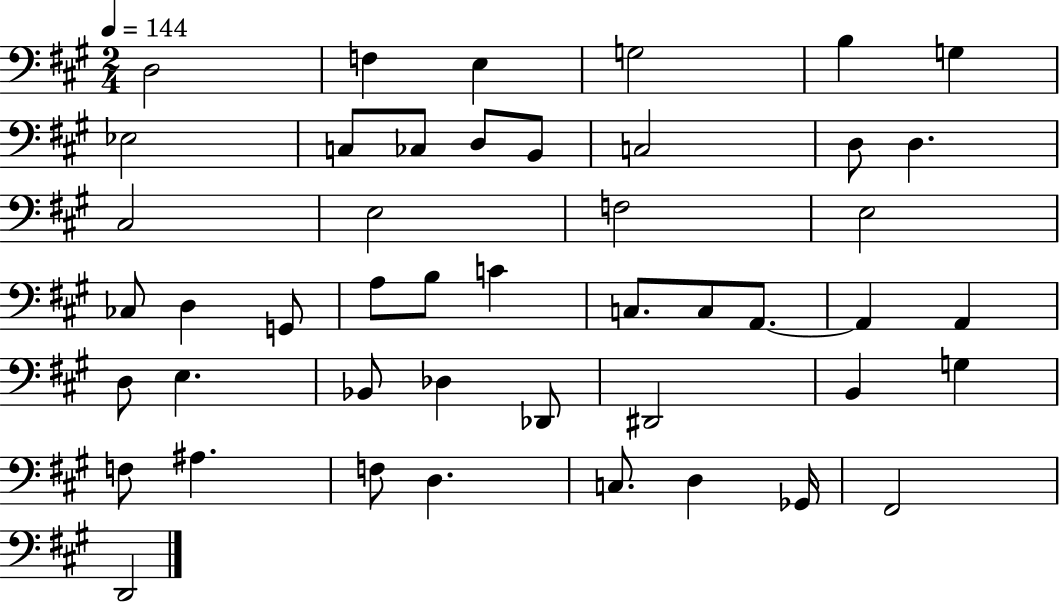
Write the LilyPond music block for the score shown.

{
  \clef bass
  \numericTimeSignature
  \time 2/4
  \key a \major
  \tempo 4 = 144
  d2 | f4 e4 | g2 | b4 g4 | \break ees2 | c8 ces8 d8 b,8 | c2 | d8 d4. | \break cis2 | e2 | f2 | e2 | \break ces8 d4 g,8 | a8 b8 c'4 | c8. c8 a,8.~ | a,4 a,4 | \break d8 e4. | bes,8 des4 des,8 | dis,2 | b,4 g4 | \break f8 ais4. | f8 d4. | c8. d4 ges,16 | fis,2 | \break d,2 | \bar "|."
}